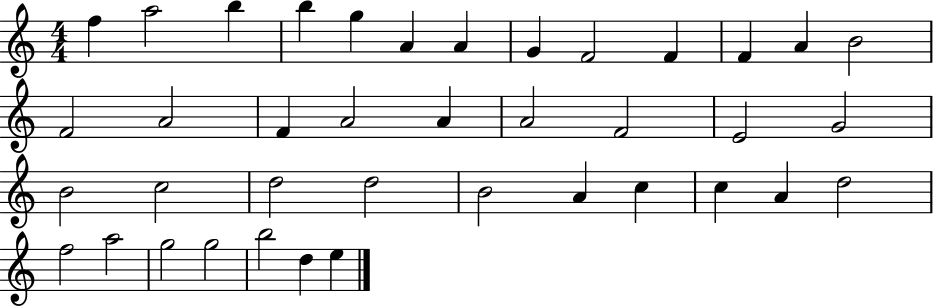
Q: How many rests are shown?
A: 0